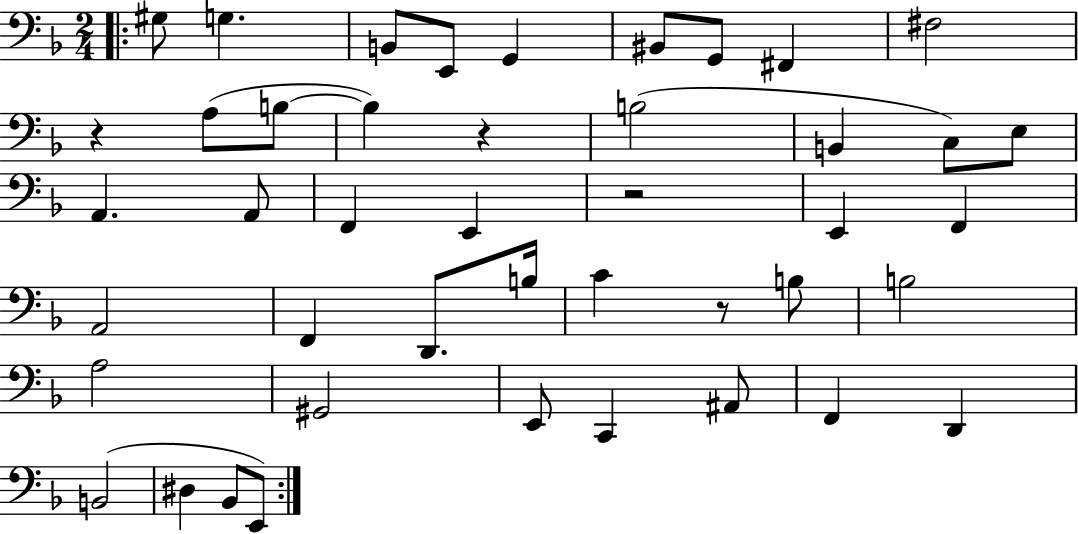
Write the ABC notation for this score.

X:1
T:
M:2/4
L:1/8
K:F clef=bass
|: ^G, =G,3 | =B,, E,, G,,2 | ^B,, G,, ^F,,2 | ^F,4 |
z2 (A, =B,- | =B,2) z2 | (=B,4 | =B,,2 C,) E, |
A,,3 A,, | F,,2 E,,2 | z4 | E,,2 F,,2 |
A,,4 | F,,2 D,,3/2 =B,/2 | C2 z =B, | =B,4 |
A,4 | ^G,,4 | E,, C,,2 ^A,, | F,,2 D,,2 |
(=B,,4 | ^D,2 B,, E,,) :|